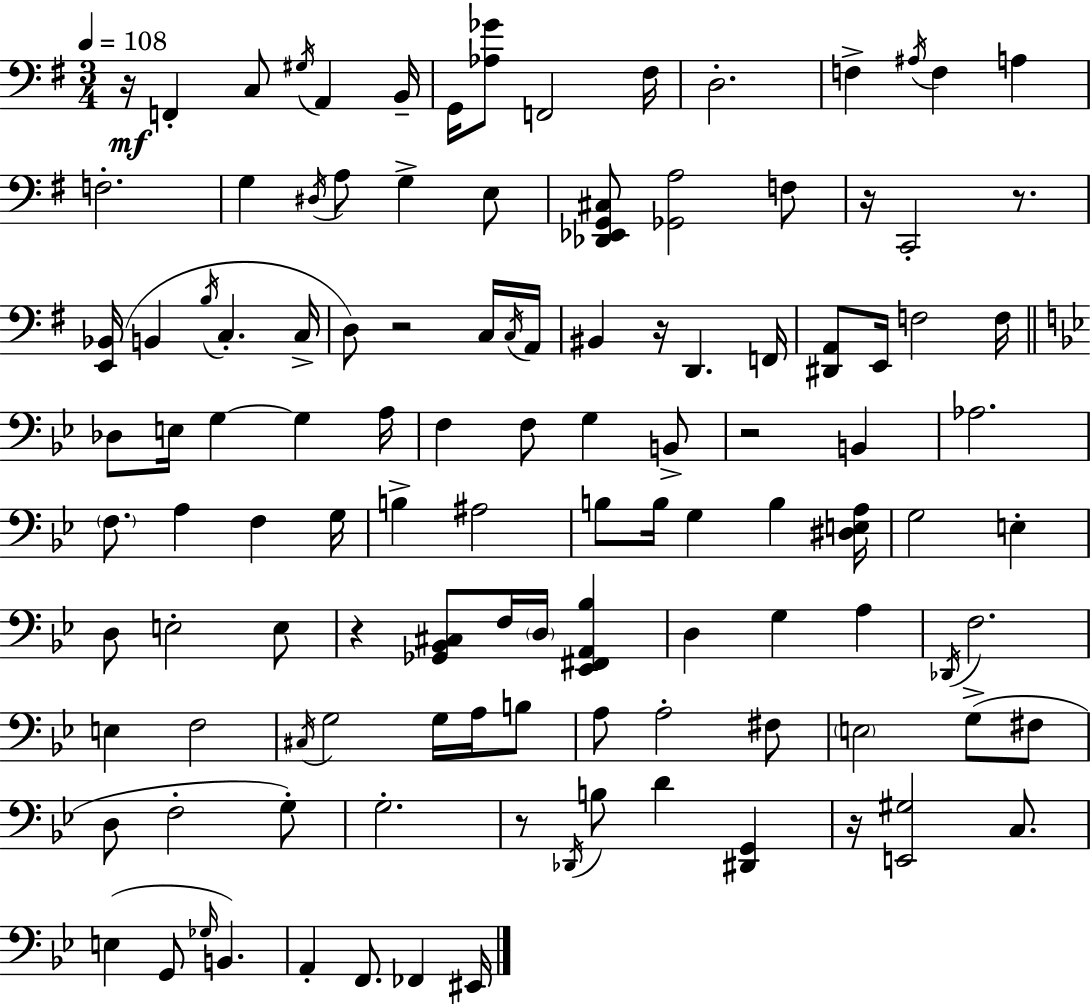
{
  \clef bass
  \numericTimeSignature
  \time 3/4
  \key e \minor
  \tempo 4 = 108
  r16\mf f,4-. c8 \acciaccatura { gis16 } a,4 b,16-- | g,16 <aes ges'>8 f,2 fis16 | d2.-. | f4-> \acciaccatura { ais16 } f4 a4 | \break f2.-. | g4 \acciaccatura { dis16 } a8 g4-> e8 | <des, ees, g, cis>8 <ges, a>2 f8 | r16 c,2-. r8. | \break <e, bes,>16( b,4 \acciaccatura { b16 } c4.-. c16-> | d8) r2 c16 \acciaccatura { c16 } a,16 | bis,4 r16 d,4. f,16 | <dis, a,>8 e,16 f2 f16 | \break \bar "||" \break \key g \minor des8 e16 g4~ g4 a16 | f4 f8 g4 b,8-> | r2 b,4 | aes2. | \break \parenthesize f8. a4 f4 g16 | b4-> ais2 | b8 b16 g4 b4 <dis e a>16 | g2 e4-. | \break d8 e2-. e8 | r4 <ges, bes, cis>8 f16 \parenthesize d16 <ees, fis, a, bes>4 | d4 g4 a4 | \acciaccatura { des,16 } f2. | \break e4 f2 | \acciaccatura { cis16 } g2 g16 a16 b8 | a8 a2-. fis8 | \parenthesize e2 g8->( fis8 | \break d8 f2-. g8-.) | g2.-. | r8 \acciaccatura { des,16 } b8 d'4 <dis, g,>4 | r16 <e, gis>2 c8. | \break e4( g,8 \grace { ges16 } b,4.) | a,4-. f,8. fes,4 eis,16 | \bar "|."
}